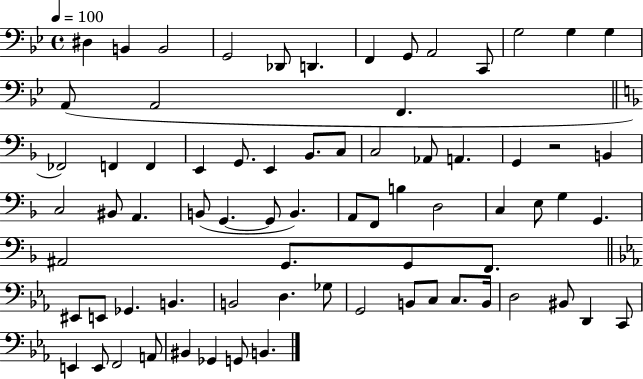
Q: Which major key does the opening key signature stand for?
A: Bb major